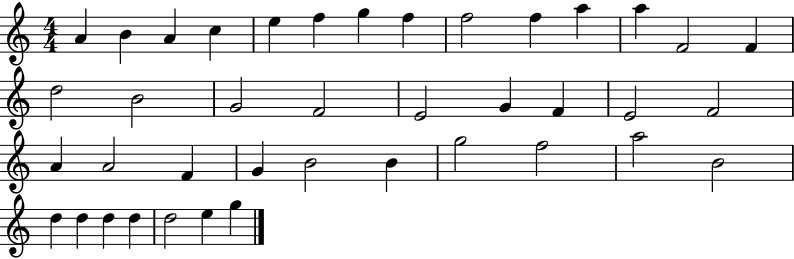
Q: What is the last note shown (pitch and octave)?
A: G5